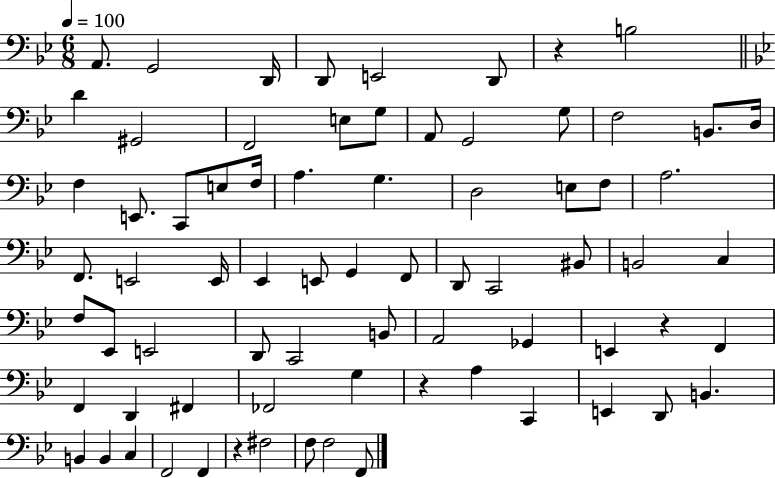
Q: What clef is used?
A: bass